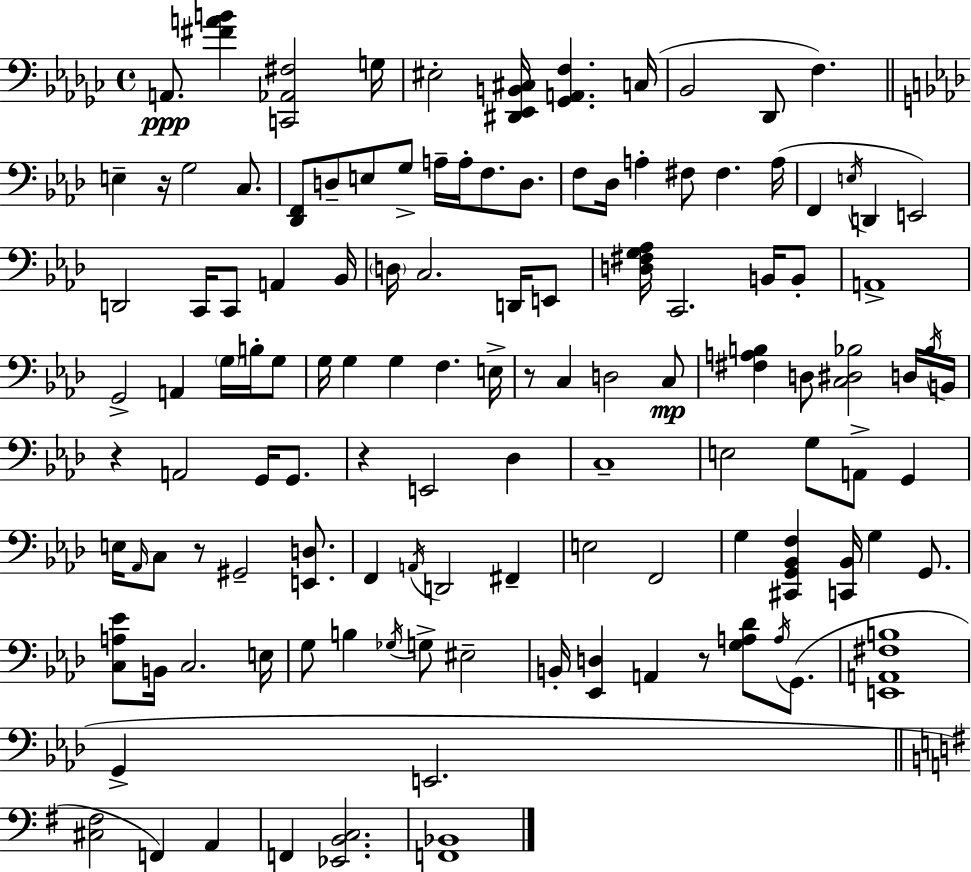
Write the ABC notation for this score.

X:1
T:
M:C
L:1/8
K:Ebm clef=bass
!ppp!=A,,3/2 [^F=A=B]2 [=C,,_A,,^F,]4 =G,/2 | .^E,4 [^D,,_E,,=B,,^C,]/2 [G,,=A,,F,]3 (=C,/2 | B,,4 D,, F,3) ||
K:Ab clef=bass
!tenuto!=E,2 z/2 G,4 C,3/2 | [D,,F,,] !tenuto!=D, =E, !accent!G, !tenuto!=A,/2 .=A,/2 F,3/2 =D,3/2 | F, D,/2 .=A,2 ^F, ^F,3 (=A,/2 | F,,2 {/=E,/2} =D,,2 =E,,4) |
=D,,4 C,,/2 C,, =A,,2 B,,/2 | =D,/2 C,6 =D,,/2 =E,, | [=D,^F,G,A,]/2 C,,6 =B,,/2 .=B,, | !accent!=A,,8 |
!accent!G,,4 =A,,2 G,/2 .=B,/2 G, | G,/2 G,2 G,2 F,3 !accent!=E,/2 | z C,2 =D,4 !mp!C, | [^F,=A,=B,]2 =D, [C,^D,_B,]4 =D,/2 {/_B,/2} =B,,/2 |
z2 =A,,4 G,,/2 G,,3/2 | z2 =E,,4 D,2 | !tenuto!C,8 | =E,4 G, !accent!=A,, G,,2 |
=E,/2 {A,,/2} C, z !tenuto!^G,,4 [=E,,=D,]3/2 | F,,2 {/=A,,/2} =D,,4 !tenuto!^F,,2 | =E,4 F,,4 | G,2 [^C,,G,,B,,F,]2 [=C,,B,,]/2 G,2 G,,3/2 |
[C,=A,E] =B,,/2 C,6 =E,/2 | G, =B,2 {/_G,/2} !accent!=G, !tenuto!^E,4 | .=B,,/2 [E,,=D,]2 =A,,2 z [G,=A,_D] {/=A,/2} (G,,3/2 | [=E,,=A,,^F,=B,]8 |
!accent!G,,2 =E,,6 ||
K:G clef=bass
[^C,F,]4 =F,,2) A,,2 | =F,,2 [_E,,B,,C,]6 | [=F,,_B,,]8 |]